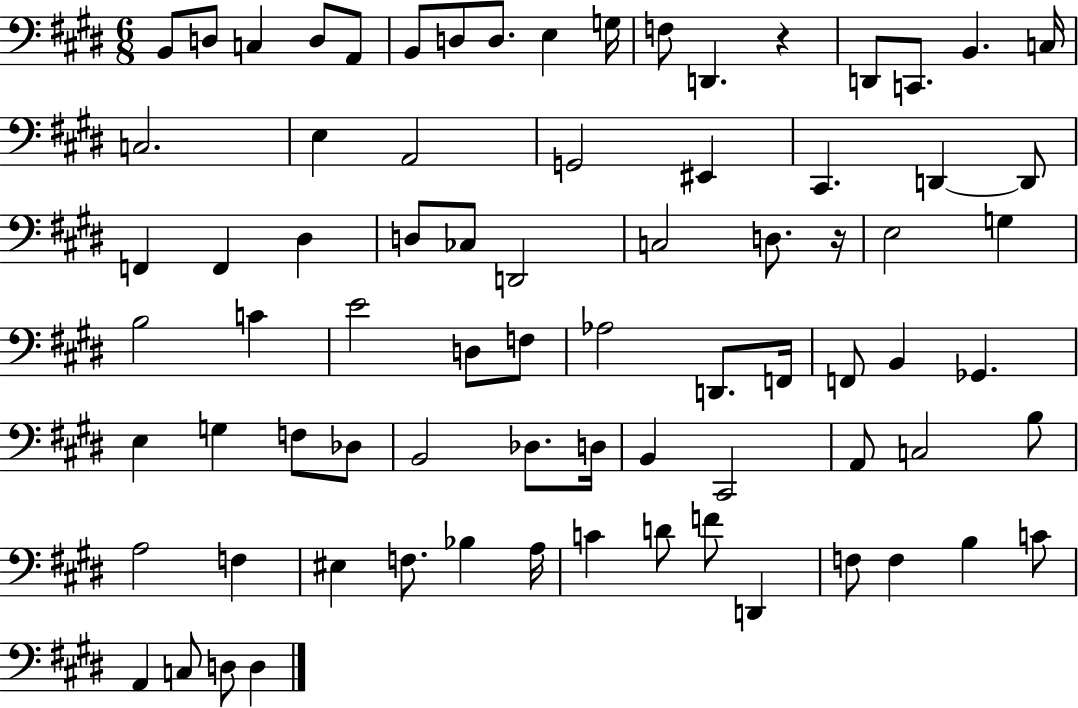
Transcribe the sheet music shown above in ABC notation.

X:1
T:
M:6/8
L:1/8
K:E clef=bass
B,, =D, =C,2 =D, A,, | B,, =D, =D,3/2 E,2 =G,/2 | =F, =D,,3 z2 | =D,, =C,,3/2 B,,3 =C,/2 |
=C,6 | E,2 A,,4 | =G,,4 ^E,,2 | C,,3 =D,,2- =D,, |
=F,,2 =F,,2 D,2 | =D, _C, =D,,4 | =C,4 =D,3/2 z/2 | E,4 =G,2 |
B,4 =C2 | E4 =D, =F, | _A,4 =D,,3/2 =F,,/2 | =F,, B,,2 _G,,3 |
E,2 =G,2 =F, _D, | B,,4 _D,3/2 =D,/2 | B,,2 C,,4 | A,, =C,4 B, |
A,4 =F,2 | ^E,2 =F,3/2 _B,2 A,/2 | =C2 =D =F =D,,2 | =F, =F,2 B,2 =C |
A,,2 =C, =D, =D,2 |]